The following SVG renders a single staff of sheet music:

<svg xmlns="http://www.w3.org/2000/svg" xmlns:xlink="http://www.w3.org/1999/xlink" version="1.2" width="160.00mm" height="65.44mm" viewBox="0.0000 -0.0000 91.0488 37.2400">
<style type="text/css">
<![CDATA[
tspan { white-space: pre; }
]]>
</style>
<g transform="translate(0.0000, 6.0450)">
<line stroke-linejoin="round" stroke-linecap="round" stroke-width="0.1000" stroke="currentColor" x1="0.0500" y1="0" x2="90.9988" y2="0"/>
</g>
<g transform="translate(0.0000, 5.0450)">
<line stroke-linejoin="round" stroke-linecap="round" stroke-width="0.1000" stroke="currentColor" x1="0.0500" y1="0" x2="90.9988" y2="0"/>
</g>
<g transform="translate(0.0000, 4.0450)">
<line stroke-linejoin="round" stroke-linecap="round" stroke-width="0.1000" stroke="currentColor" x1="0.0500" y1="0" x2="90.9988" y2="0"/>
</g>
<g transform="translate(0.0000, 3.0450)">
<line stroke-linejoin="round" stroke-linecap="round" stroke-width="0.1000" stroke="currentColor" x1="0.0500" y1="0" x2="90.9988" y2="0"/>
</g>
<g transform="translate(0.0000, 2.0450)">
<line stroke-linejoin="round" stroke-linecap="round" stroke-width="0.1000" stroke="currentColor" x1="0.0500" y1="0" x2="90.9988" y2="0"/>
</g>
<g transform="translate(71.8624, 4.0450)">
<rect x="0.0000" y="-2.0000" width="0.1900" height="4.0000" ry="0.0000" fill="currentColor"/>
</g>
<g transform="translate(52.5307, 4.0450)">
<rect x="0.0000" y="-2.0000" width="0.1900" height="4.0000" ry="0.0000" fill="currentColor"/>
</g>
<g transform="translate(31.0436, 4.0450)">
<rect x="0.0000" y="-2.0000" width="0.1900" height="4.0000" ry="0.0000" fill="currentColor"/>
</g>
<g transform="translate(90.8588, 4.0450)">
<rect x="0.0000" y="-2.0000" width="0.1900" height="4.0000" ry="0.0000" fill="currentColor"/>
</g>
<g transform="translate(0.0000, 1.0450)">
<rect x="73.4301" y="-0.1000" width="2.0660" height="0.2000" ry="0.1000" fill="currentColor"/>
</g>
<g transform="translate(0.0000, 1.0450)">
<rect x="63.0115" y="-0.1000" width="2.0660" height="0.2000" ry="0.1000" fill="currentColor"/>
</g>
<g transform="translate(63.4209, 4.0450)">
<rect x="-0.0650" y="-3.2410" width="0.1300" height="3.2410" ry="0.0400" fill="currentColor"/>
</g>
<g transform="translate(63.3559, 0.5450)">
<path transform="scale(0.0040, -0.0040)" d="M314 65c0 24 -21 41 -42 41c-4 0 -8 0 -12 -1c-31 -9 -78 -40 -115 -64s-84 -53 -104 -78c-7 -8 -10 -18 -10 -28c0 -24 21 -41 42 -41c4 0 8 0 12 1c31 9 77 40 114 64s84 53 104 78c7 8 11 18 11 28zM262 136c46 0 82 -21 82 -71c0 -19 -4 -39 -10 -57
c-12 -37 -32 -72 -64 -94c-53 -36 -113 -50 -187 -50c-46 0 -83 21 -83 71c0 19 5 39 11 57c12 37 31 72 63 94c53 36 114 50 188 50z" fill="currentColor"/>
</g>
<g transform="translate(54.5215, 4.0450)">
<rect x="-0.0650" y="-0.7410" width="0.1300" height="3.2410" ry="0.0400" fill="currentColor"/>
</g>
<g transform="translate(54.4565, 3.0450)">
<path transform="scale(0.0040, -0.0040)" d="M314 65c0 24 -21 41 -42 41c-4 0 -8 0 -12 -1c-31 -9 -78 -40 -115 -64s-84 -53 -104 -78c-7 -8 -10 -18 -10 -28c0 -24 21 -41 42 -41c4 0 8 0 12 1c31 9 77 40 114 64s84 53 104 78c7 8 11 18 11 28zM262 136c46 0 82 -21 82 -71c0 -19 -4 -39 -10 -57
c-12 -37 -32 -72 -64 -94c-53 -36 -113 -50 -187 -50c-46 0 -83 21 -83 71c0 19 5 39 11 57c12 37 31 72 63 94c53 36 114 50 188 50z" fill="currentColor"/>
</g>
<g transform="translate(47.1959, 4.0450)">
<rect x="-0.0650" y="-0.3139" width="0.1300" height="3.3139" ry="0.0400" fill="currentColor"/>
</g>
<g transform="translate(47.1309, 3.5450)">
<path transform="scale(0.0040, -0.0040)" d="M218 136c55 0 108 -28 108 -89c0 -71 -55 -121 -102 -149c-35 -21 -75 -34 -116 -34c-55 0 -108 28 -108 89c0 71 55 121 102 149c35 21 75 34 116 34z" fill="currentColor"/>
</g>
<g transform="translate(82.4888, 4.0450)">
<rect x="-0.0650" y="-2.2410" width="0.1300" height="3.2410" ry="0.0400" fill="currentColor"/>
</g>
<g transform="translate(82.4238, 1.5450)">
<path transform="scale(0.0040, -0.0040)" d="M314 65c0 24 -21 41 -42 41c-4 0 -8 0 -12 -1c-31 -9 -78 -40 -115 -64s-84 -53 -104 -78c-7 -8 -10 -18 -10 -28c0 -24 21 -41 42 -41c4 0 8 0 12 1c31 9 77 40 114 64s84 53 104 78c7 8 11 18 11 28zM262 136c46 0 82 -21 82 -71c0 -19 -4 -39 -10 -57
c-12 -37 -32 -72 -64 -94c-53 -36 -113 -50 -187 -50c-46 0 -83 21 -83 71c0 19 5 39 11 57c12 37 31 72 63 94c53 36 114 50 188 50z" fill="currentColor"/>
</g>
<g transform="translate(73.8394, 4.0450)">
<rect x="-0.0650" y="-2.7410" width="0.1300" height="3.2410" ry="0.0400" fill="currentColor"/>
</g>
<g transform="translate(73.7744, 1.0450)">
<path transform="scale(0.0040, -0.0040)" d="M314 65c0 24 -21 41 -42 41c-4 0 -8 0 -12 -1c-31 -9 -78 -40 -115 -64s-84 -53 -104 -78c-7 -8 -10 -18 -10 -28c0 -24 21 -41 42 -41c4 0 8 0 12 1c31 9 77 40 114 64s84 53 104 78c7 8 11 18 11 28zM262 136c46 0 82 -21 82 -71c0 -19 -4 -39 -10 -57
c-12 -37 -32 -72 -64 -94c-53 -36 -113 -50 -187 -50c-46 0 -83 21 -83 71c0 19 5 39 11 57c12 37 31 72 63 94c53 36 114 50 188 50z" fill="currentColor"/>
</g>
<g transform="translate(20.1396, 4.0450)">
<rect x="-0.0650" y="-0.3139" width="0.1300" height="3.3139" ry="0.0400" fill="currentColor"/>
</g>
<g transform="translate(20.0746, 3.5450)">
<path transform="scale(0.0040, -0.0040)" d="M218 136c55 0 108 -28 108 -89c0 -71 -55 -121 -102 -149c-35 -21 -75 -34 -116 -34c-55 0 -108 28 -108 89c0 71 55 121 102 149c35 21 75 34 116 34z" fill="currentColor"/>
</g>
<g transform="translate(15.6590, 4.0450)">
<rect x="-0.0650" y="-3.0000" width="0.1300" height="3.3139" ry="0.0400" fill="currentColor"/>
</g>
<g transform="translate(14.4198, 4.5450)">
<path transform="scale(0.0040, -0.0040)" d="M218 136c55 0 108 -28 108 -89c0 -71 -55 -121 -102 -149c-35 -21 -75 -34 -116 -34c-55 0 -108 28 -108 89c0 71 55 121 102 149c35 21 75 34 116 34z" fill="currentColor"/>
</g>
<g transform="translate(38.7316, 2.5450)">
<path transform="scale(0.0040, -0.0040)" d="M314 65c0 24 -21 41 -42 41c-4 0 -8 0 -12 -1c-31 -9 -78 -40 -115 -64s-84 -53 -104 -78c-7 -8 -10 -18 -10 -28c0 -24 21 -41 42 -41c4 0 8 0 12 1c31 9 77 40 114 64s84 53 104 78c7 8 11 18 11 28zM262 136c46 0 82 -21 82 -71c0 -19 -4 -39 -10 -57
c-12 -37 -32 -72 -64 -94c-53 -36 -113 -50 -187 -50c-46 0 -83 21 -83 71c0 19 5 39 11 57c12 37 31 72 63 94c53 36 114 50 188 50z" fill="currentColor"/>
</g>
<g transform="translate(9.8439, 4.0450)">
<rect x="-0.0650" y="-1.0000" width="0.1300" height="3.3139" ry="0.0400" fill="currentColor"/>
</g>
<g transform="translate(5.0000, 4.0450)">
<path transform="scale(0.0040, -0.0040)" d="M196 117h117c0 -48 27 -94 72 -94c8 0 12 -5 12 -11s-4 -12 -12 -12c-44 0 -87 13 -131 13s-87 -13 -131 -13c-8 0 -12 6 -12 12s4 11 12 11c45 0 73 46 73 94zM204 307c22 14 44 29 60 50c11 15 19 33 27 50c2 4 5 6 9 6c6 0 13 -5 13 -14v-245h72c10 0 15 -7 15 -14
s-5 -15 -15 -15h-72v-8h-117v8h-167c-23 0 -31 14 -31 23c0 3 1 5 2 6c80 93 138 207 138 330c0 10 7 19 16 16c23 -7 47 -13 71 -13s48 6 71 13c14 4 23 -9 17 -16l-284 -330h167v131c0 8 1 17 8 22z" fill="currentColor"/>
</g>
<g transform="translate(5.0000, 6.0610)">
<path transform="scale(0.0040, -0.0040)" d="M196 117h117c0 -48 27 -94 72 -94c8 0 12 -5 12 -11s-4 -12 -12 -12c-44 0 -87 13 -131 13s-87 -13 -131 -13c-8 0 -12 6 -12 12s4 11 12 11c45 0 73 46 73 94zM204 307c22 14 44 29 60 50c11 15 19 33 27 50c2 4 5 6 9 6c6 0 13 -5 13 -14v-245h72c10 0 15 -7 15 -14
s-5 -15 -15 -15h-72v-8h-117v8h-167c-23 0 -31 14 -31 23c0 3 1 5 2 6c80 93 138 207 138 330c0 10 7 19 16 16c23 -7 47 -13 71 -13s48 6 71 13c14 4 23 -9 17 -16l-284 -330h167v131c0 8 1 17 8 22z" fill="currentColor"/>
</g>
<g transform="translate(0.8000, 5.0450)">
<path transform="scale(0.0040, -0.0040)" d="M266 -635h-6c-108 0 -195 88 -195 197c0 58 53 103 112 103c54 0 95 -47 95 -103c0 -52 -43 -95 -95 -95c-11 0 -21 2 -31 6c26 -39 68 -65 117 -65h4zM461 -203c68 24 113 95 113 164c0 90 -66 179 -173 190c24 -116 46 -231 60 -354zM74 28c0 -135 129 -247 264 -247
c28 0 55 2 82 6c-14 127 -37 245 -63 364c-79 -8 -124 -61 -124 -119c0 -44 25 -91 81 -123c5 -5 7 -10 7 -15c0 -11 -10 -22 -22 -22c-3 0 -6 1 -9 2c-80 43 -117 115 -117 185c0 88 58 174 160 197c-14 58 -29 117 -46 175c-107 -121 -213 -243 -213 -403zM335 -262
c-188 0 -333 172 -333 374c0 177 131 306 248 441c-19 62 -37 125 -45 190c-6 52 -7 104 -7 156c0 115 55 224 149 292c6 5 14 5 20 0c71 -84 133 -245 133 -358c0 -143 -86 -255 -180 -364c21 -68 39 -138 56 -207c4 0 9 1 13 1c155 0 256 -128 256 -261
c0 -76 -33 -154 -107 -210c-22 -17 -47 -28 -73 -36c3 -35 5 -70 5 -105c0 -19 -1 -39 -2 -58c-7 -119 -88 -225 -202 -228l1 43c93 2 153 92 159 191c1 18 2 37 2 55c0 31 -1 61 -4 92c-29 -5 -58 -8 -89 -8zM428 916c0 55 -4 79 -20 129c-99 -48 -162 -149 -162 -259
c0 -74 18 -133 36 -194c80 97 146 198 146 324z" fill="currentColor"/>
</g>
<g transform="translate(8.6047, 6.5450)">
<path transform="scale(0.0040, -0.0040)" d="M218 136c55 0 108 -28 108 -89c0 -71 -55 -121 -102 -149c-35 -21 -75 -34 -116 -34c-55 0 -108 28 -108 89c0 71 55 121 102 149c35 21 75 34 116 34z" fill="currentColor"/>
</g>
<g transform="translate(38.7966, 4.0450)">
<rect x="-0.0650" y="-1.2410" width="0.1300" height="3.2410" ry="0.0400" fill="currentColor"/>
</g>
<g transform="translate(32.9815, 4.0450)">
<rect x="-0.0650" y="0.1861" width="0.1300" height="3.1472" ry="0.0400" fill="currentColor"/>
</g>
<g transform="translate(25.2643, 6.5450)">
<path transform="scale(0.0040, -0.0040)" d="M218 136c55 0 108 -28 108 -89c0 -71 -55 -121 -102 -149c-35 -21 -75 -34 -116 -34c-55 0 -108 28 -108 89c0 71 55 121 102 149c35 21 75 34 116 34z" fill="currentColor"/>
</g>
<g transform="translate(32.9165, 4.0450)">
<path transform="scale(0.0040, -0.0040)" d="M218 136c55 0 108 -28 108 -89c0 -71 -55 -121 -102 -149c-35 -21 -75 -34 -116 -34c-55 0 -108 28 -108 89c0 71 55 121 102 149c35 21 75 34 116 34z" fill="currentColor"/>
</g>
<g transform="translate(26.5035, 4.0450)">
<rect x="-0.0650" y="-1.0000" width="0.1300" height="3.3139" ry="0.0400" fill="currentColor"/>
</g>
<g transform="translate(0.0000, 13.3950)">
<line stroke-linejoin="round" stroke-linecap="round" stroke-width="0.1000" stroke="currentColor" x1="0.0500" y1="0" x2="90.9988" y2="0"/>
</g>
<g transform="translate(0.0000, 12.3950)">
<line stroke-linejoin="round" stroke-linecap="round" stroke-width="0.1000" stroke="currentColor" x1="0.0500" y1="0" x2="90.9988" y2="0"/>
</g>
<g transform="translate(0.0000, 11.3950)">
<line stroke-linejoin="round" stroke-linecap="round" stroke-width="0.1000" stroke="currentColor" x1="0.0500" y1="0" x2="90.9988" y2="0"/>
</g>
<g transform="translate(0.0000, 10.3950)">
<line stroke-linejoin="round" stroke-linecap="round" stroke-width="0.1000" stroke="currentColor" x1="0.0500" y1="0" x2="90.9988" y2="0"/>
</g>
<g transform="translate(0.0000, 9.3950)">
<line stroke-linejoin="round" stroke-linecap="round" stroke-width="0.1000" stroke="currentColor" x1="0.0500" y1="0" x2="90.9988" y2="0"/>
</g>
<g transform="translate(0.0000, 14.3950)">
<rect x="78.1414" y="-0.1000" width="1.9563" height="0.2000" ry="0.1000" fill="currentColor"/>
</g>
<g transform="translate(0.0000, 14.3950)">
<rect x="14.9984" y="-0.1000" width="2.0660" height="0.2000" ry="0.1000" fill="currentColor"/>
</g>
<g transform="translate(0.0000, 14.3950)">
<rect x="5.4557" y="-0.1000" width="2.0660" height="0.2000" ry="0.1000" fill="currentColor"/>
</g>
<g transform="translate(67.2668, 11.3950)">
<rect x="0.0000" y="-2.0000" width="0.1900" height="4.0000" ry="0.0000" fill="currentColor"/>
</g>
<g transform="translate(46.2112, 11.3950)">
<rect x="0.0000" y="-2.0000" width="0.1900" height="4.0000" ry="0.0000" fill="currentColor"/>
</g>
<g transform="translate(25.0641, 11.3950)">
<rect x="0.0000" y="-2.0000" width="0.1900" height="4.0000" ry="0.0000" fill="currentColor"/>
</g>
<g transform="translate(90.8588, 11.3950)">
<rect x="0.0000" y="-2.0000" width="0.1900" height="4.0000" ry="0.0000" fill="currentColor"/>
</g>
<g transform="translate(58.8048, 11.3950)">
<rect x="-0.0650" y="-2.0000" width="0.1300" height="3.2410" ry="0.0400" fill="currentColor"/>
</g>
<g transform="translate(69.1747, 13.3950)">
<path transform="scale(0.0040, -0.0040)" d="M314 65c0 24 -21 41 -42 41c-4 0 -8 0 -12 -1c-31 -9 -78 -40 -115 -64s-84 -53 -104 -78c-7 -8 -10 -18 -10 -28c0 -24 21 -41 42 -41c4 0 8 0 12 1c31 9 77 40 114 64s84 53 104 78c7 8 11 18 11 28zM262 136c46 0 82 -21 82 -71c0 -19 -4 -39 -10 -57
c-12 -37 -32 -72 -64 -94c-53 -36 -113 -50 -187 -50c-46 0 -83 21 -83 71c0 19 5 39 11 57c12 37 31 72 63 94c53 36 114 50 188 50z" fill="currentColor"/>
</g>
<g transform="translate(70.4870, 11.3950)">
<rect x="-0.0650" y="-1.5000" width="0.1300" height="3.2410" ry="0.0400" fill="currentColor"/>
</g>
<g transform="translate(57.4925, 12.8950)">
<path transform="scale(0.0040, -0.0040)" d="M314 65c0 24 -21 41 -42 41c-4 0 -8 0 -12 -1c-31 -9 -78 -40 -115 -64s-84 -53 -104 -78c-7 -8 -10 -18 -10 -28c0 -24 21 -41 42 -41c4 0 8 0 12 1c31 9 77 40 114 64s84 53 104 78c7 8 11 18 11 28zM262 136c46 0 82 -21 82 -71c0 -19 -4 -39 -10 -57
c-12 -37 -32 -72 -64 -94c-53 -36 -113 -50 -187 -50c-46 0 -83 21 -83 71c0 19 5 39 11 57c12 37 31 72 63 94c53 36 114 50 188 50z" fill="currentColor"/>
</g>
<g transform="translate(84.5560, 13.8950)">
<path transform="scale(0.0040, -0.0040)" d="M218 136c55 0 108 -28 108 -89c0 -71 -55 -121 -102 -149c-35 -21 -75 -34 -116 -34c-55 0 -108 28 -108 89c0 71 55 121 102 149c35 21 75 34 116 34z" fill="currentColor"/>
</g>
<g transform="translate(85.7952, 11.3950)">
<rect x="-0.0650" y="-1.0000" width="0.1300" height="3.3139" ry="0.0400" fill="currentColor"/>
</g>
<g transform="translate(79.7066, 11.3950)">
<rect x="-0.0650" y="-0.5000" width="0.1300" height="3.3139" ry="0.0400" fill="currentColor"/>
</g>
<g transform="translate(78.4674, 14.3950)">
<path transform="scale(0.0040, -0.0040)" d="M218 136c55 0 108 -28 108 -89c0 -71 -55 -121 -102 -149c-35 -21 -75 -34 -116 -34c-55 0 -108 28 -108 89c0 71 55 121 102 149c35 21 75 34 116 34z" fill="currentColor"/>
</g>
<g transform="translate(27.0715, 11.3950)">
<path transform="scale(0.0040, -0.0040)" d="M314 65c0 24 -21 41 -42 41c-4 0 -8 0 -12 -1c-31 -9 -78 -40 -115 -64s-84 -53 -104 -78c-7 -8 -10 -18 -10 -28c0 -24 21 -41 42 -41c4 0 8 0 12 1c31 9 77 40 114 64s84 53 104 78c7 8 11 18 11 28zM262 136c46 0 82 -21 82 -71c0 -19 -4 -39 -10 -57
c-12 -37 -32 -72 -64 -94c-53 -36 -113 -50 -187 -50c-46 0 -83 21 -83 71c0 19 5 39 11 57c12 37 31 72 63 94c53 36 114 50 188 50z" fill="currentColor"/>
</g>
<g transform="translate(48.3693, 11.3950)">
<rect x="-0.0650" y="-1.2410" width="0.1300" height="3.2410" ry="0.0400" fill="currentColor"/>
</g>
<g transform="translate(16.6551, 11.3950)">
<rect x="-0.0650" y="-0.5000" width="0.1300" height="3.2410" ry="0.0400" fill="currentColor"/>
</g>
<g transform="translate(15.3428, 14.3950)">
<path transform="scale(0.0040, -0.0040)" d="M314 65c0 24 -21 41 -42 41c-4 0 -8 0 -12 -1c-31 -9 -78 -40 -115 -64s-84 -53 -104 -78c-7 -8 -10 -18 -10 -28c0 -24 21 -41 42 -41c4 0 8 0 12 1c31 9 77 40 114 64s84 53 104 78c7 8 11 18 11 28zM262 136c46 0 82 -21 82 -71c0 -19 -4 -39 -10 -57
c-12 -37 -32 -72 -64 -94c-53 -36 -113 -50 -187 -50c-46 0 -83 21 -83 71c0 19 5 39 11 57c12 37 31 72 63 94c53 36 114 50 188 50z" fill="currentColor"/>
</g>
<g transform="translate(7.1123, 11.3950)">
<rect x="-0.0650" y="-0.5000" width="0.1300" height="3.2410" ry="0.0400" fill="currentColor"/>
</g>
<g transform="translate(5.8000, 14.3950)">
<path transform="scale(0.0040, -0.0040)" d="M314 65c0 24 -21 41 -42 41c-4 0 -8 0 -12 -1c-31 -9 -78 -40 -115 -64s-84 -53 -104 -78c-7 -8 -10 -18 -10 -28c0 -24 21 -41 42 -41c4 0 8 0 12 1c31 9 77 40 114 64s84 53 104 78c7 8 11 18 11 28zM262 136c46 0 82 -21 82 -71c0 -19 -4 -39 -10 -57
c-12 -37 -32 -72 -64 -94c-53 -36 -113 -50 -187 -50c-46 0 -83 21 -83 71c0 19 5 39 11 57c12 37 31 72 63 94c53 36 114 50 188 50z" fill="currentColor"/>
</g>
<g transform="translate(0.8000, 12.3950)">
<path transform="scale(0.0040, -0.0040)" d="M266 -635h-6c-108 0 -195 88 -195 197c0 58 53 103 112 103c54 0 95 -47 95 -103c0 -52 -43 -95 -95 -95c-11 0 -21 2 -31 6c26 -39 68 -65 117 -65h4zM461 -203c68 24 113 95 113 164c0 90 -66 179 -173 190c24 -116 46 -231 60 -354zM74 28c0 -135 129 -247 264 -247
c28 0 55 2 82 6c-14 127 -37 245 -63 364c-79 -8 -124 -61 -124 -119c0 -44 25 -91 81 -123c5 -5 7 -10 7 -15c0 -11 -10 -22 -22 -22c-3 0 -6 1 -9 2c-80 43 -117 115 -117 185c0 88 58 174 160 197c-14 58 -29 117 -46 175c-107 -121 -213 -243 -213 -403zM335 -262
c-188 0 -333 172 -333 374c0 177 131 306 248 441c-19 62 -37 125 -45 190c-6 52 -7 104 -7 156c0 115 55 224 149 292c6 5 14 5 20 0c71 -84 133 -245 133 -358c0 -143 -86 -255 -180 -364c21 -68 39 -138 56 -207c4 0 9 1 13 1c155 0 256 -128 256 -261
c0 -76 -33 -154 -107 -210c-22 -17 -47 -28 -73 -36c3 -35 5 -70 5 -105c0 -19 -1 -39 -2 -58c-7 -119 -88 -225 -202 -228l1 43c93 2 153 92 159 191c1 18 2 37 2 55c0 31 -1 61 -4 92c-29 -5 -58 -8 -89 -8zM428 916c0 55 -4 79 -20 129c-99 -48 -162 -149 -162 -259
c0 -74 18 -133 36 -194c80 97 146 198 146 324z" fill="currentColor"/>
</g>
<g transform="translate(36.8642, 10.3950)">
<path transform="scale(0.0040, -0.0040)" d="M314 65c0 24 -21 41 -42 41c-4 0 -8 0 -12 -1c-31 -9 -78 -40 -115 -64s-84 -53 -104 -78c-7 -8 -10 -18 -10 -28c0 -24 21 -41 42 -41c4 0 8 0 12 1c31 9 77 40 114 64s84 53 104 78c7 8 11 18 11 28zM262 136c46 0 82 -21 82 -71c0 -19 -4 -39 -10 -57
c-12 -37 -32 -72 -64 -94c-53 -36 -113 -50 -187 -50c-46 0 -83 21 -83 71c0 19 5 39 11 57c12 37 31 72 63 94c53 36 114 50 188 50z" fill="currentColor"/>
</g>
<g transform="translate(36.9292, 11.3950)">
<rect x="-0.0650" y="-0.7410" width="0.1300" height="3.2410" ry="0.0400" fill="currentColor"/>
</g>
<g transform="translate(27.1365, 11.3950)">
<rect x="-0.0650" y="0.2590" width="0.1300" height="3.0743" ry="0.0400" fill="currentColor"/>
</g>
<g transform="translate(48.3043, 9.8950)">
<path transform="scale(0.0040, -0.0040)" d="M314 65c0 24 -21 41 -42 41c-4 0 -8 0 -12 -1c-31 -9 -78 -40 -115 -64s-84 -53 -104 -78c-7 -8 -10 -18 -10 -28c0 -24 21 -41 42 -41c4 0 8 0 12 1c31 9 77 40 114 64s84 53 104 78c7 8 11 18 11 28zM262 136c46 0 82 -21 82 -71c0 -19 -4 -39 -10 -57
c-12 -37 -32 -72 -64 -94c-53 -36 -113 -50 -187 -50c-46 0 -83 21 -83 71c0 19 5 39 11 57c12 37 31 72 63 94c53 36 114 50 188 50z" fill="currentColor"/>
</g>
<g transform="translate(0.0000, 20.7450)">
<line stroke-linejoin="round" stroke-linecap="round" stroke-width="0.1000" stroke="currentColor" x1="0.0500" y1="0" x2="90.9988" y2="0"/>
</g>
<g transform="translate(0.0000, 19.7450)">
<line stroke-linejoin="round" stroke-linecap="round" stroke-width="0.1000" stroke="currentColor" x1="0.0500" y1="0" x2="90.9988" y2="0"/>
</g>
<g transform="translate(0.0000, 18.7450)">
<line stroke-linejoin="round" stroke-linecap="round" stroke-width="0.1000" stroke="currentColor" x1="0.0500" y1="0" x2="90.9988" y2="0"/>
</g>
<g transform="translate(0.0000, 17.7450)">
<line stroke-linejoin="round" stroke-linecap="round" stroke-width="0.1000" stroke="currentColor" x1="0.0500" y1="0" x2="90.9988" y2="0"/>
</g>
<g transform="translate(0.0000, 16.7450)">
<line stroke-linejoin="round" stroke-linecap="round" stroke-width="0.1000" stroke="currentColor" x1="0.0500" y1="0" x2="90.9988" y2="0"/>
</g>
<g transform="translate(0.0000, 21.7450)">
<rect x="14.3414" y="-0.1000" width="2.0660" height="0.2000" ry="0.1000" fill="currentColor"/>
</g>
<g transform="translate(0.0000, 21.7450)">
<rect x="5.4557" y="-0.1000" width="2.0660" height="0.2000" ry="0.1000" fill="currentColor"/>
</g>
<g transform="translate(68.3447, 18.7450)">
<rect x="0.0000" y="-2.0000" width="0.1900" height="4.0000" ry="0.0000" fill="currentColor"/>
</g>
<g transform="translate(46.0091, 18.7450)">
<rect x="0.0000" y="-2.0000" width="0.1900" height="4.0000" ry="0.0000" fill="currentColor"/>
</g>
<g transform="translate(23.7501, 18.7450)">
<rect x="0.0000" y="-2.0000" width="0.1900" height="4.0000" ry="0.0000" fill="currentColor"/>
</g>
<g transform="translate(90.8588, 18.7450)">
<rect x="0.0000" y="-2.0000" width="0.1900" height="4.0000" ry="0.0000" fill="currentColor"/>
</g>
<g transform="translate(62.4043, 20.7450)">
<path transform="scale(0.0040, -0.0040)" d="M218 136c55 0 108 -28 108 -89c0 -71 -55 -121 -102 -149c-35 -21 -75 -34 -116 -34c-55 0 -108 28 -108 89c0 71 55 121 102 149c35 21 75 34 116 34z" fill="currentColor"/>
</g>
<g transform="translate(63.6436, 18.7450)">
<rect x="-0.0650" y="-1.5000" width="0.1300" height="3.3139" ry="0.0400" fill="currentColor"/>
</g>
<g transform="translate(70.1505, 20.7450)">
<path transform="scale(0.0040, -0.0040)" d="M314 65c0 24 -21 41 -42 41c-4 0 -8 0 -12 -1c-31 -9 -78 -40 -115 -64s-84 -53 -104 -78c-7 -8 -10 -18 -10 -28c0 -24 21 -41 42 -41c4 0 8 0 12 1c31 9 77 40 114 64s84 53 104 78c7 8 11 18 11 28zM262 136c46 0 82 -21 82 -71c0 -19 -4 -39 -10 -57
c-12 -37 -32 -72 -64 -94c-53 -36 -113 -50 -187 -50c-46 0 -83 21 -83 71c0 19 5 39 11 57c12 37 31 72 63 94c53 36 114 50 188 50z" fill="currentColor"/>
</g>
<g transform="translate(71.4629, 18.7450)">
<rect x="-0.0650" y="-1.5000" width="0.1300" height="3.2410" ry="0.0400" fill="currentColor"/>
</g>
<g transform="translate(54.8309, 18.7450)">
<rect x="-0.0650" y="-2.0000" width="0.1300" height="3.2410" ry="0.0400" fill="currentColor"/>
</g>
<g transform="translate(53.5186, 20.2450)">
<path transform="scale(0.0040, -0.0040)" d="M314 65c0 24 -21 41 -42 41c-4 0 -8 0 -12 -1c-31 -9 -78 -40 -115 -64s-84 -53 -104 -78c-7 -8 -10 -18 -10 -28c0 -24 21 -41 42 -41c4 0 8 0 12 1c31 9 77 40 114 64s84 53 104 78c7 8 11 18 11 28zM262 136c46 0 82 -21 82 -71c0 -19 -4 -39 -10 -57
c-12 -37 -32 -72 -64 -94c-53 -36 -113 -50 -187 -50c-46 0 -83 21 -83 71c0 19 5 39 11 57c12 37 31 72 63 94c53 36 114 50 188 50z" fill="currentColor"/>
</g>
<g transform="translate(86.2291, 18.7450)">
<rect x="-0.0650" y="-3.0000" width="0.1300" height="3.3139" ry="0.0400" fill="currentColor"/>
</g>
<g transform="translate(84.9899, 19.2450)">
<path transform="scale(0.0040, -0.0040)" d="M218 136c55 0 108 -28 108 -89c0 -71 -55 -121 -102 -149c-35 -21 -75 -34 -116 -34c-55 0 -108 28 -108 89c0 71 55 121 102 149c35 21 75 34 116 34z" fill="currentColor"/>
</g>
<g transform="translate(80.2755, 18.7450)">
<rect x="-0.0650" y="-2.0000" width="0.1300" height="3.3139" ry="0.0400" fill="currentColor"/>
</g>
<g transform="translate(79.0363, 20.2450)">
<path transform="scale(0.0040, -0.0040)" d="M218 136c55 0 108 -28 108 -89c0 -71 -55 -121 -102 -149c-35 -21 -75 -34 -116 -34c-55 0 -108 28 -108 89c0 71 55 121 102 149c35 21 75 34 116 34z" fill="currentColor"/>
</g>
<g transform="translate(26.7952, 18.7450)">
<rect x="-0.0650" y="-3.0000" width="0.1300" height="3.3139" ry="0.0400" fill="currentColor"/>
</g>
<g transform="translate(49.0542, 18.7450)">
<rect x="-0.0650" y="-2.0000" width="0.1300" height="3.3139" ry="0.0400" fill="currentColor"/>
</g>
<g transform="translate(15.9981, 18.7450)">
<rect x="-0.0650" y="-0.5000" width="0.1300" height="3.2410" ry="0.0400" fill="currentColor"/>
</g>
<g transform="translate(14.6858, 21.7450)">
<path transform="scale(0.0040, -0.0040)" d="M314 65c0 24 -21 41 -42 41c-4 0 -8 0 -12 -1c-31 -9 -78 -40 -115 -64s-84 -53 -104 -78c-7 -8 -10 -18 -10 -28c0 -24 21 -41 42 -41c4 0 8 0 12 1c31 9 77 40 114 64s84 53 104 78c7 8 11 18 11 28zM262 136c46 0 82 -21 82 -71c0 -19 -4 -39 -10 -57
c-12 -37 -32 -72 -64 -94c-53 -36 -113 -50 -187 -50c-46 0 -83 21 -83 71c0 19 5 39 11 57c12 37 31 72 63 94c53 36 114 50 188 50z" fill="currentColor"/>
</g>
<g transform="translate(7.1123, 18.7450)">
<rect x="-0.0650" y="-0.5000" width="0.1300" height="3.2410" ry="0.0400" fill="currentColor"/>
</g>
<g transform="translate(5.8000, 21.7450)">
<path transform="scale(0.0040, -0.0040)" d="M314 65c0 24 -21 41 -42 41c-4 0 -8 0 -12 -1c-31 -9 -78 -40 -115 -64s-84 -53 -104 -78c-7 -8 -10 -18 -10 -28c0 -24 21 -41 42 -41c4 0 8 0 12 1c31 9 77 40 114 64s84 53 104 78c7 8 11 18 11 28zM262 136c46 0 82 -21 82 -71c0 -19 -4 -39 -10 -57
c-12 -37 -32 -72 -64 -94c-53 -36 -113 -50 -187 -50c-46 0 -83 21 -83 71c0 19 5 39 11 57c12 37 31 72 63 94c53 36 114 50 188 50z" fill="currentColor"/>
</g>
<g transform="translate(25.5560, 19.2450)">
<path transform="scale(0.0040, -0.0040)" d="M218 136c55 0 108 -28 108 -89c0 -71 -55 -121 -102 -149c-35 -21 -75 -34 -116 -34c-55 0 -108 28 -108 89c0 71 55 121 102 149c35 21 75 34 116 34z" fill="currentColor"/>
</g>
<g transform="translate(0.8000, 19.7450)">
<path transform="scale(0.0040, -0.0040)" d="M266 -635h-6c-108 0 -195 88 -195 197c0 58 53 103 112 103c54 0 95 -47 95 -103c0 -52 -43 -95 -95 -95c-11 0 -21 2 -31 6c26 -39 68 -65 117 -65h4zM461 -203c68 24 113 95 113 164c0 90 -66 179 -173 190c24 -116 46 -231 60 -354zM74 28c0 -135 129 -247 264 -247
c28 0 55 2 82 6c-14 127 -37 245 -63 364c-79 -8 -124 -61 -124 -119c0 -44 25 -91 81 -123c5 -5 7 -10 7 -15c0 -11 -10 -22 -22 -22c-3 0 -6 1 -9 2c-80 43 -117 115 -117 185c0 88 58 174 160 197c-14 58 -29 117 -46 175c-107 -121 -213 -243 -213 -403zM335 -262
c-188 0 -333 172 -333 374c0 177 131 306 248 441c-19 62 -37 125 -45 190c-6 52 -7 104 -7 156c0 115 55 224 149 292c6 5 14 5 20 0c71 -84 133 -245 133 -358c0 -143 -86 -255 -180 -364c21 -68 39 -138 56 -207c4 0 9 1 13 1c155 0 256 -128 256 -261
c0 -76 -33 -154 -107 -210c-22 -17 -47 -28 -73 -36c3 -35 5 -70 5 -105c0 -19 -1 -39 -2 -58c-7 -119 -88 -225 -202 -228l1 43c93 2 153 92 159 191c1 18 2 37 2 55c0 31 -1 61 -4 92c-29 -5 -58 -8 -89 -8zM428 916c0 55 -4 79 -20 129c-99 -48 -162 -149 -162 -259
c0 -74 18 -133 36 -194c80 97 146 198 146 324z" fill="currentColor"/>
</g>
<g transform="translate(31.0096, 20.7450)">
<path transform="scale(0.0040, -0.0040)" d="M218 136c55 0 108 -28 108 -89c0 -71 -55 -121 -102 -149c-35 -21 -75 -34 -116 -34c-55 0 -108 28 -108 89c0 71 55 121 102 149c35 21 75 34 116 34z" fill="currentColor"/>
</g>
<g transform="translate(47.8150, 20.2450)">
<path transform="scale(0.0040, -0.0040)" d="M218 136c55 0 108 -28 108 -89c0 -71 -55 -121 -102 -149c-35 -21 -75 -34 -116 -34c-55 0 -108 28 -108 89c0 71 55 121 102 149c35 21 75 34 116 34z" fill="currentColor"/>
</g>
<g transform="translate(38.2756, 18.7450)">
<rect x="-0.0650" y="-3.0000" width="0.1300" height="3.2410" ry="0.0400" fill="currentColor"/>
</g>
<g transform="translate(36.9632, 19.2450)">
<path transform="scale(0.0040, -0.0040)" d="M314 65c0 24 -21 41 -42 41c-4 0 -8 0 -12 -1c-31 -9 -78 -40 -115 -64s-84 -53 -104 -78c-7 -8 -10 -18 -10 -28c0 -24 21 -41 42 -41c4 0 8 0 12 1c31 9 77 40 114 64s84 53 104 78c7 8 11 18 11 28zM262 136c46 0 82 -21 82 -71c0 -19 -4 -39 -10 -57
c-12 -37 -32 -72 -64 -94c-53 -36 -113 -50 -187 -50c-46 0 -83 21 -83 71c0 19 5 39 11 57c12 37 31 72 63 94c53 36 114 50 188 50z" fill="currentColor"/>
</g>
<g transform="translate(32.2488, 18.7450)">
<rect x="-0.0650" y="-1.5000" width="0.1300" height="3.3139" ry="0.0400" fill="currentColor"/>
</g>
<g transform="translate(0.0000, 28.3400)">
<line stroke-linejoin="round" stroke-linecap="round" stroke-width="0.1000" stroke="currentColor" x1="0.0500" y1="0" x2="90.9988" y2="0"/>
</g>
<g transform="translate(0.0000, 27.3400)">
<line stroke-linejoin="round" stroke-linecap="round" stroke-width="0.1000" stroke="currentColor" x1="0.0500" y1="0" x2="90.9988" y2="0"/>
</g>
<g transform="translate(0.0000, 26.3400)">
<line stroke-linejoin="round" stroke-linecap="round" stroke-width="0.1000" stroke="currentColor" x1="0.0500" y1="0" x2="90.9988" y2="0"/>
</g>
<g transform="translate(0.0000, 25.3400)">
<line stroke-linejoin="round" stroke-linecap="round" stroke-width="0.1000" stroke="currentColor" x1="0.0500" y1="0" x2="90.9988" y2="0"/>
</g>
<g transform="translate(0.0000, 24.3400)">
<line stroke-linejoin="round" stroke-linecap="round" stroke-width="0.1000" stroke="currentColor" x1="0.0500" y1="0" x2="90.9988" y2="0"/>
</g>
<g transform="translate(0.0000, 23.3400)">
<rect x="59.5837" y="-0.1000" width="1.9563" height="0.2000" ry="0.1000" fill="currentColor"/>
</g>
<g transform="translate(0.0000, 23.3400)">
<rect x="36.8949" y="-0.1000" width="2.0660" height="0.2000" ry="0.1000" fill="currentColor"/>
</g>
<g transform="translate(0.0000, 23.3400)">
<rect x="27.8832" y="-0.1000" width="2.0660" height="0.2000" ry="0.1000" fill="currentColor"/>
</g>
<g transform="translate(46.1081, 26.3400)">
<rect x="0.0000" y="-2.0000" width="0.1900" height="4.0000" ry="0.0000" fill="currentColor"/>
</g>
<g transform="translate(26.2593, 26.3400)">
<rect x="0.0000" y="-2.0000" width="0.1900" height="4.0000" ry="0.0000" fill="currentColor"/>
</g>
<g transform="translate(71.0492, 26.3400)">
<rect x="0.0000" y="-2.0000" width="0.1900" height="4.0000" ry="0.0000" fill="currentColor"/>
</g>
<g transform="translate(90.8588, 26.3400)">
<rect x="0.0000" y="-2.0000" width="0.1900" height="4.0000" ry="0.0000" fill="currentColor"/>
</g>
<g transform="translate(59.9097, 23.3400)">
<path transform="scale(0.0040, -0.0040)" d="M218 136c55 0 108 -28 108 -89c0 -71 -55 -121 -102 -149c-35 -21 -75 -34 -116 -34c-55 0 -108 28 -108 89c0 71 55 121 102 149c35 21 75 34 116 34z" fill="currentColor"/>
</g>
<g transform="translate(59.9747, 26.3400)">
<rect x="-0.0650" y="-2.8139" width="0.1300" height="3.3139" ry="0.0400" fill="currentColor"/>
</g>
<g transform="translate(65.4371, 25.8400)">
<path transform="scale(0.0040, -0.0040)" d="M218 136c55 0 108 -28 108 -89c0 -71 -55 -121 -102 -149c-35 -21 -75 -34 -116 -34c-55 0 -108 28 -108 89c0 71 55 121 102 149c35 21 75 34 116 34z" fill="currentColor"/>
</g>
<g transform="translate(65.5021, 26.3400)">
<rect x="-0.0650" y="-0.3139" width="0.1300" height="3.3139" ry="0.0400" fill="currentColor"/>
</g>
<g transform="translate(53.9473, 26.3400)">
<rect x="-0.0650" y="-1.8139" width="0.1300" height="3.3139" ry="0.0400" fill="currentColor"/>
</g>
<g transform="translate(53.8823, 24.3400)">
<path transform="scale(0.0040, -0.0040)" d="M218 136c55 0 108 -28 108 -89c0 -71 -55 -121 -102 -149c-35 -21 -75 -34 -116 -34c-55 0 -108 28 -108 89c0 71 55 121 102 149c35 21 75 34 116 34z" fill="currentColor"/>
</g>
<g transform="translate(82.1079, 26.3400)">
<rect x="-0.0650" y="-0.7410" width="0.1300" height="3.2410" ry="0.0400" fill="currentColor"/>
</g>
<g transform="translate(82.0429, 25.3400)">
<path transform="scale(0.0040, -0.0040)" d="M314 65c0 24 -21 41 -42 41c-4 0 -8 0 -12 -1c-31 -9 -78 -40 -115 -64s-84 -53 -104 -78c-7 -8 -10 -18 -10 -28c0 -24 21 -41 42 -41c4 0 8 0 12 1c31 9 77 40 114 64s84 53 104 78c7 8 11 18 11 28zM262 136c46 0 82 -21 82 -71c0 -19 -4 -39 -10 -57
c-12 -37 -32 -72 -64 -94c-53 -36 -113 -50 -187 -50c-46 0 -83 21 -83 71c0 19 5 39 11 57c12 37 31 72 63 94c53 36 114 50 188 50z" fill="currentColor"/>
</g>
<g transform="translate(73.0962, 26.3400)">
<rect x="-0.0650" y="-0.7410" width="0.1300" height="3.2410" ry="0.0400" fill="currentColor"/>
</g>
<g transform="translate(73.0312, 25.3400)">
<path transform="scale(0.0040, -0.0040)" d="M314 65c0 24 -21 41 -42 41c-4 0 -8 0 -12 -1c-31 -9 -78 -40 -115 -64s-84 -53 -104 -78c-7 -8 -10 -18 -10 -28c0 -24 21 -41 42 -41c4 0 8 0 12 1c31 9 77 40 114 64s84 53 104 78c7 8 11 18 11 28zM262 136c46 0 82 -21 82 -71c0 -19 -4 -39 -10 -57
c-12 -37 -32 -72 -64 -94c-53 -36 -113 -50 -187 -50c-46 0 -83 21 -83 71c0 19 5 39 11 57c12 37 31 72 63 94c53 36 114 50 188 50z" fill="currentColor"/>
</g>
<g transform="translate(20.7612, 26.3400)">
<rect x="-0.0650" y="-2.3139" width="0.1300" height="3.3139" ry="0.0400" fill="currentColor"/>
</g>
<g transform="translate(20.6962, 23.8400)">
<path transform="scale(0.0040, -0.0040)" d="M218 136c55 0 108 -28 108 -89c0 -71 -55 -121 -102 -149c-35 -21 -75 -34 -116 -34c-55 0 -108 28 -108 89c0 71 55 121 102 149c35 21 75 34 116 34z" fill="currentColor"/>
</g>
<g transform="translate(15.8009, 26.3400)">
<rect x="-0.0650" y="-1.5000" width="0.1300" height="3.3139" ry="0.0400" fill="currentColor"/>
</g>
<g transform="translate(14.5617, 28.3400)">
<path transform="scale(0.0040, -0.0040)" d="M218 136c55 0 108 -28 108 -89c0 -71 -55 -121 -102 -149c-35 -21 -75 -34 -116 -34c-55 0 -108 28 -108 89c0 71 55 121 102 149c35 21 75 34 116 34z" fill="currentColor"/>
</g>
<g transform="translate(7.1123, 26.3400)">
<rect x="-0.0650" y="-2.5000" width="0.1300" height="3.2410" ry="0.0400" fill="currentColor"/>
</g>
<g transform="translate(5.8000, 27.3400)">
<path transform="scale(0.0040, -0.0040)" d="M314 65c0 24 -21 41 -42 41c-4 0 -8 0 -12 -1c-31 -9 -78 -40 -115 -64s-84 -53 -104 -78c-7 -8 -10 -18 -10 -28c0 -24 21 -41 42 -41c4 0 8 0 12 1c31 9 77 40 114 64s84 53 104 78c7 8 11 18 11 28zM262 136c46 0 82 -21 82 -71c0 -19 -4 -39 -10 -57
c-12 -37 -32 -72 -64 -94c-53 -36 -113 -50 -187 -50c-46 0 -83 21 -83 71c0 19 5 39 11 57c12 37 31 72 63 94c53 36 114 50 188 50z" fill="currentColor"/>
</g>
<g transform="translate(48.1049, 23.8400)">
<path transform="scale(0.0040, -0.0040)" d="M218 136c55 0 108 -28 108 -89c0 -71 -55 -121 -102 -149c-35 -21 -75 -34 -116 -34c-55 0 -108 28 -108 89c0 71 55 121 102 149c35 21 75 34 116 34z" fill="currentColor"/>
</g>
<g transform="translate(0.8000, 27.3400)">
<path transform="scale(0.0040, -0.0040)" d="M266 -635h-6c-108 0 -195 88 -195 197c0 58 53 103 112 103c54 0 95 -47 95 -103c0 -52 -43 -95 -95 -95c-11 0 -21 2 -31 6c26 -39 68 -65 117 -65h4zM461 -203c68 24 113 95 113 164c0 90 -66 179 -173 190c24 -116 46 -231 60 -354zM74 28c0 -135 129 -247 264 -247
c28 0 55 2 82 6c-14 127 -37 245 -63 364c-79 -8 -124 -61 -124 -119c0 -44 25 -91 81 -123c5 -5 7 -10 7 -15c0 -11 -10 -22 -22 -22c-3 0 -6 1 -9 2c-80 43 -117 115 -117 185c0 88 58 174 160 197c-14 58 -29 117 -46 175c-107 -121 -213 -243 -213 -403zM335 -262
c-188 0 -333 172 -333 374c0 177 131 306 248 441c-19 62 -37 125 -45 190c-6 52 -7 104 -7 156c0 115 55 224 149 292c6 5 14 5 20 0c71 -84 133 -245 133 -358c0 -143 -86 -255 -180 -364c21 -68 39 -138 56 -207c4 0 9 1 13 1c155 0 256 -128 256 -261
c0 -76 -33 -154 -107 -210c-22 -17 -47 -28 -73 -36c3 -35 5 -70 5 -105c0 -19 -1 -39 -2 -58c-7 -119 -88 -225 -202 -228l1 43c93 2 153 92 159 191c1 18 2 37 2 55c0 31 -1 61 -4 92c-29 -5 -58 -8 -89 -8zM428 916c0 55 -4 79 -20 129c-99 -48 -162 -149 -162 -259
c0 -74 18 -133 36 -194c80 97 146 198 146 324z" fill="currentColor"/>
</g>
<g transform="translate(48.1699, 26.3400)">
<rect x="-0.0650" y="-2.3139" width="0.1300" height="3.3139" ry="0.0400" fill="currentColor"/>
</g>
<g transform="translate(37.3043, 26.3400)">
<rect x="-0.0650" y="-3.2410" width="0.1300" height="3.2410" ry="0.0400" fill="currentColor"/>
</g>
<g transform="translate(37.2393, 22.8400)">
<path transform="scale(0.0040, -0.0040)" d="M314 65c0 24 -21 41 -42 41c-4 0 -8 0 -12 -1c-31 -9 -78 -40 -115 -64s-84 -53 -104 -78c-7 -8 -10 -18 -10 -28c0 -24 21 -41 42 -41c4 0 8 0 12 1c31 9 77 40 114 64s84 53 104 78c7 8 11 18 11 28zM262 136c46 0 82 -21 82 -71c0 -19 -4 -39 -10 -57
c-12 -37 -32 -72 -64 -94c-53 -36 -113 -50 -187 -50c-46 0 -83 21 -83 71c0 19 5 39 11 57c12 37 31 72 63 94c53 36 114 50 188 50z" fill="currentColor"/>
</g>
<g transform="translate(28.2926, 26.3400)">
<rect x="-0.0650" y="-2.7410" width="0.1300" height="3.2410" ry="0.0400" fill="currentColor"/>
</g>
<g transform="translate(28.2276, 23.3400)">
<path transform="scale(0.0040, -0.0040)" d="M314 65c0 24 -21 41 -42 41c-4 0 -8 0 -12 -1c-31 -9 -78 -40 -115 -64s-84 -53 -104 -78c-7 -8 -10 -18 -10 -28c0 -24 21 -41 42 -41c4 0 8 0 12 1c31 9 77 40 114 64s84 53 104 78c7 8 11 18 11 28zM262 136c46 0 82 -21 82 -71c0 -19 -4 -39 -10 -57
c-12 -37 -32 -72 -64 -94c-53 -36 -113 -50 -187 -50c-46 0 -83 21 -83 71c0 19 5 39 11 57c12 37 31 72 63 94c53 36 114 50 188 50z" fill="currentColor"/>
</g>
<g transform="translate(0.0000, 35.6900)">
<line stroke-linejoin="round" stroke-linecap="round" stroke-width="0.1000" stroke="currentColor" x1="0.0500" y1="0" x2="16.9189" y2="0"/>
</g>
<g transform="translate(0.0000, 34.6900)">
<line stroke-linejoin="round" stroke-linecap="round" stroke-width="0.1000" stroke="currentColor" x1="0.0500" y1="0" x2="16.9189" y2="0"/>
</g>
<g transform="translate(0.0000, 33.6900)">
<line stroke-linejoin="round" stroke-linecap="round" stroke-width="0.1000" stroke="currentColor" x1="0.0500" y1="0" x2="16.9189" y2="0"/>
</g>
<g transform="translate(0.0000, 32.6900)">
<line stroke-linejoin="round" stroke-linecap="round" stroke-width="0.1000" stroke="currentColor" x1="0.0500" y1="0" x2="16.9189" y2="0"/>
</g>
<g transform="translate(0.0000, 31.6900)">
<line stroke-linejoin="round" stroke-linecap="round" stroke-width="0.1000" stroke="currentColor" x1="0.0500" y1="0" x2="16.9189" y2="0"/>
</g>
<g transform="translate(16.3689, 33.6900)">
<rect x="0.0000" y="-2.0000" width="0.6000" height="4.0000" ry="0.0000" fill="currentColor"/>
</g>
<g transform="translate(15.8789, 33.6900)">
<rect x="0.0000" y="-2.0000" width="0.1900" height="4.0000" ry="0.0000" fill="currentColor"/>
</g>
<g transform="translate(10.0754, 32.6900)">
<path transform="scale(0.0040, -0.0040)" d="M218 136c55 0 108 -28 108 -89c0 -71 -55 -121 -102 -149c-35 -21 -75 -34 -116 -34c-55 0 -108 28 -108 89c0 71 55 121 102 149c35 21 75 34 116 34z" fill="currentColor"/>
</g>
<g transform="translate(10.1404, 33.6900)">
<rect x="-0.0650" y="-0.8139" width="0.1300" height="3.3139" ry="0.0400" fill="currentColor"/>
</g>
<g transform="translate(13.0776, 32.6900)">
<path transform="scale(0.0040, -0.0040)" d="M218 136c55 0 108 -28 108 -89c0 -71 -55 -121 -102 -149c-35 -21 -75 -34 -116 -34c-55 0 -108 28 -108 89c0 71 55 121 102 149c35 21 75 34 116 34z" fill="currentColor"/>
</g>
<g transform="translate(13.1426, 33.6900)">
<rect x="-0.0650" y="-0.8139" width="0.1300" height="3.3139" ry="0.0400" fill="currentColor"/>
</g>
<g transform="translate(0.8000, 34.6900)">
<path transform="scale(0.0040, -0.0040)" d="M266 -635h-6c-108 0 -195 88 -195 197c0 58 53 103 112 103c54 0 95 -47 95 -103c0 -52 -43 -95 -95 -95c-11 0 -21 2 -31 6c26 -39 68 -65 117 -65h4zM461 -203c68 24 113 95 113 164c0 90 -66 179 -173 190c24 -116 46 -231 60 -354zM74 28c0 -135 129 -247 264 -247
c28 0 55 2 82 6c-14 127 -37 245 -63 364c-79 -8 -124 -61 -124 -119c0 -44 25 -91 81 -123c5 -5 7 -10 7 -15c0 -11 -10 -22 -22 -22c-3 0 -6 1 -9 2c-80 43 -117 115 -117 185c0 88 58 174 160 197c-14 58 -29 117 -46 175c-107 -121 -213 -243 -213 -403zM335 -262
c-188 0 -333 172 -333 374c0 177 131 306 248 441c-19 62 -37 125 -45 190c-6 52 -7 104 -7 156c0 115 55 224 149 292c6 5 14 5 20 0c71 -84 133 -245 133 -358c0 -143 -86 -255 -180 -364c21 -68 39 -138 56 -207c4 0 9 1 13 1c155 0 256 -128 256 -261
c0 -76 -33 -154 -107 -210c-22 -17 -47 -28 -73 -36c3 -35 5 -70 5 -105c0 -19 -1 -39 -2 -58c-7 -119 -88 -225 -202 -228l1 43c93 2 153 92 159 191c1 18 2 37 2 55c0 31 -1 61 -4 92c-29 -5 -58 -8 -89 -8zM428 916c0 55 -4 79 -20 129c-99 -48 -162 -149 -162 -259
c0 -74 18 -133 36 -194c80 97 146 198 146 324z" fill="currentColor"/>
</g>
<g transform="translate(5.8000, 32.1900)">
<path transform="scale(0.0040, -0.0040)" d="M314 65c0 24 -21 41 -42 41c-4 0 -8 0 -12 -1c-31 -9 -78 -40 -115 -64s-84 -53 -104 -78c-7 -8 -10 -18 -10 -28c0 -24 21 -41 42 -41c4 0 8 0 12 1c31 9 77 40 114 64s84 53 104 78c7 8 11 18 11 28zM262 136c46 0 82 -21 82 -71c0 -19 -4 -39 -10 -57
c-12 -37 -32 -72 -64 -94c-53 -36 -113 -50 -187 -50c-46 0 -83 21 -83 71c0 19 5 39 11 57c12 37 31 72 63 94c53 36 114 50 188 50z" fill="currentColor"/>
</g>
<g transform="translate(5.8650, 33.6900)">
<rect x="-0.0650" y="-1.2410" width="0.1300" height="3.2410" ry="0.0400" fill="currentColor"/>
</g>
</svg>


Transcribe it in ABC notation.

X:1
T:
M:4/4
L:1/8
K:C
D2 A2 c2 D2 | B2 e4 c2 | d4 b4 | a4 g4 |
C4 C4 | B4 d4 | e4 F4 | E4 C2 D2 |
C4 C4 | A2 E2 A4 | F2 F4 E2 | E4 F2 A2 |
G4 E2 g2 | a4 b4 | g2 f2 a2 c2 | d4 d4 |
e4 d2 d2 |]